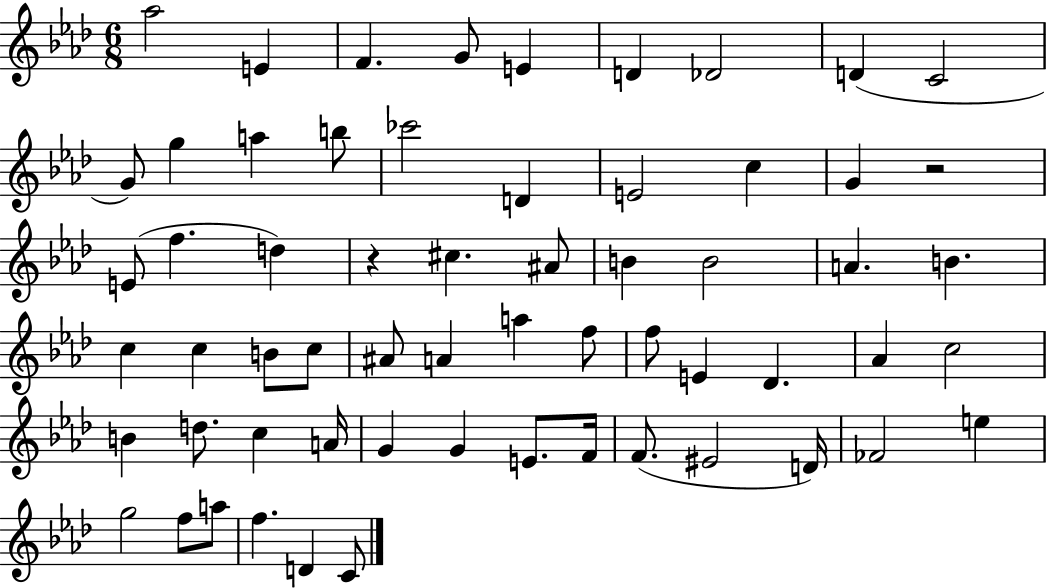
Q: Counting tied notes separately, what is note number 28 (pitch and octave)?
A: C5